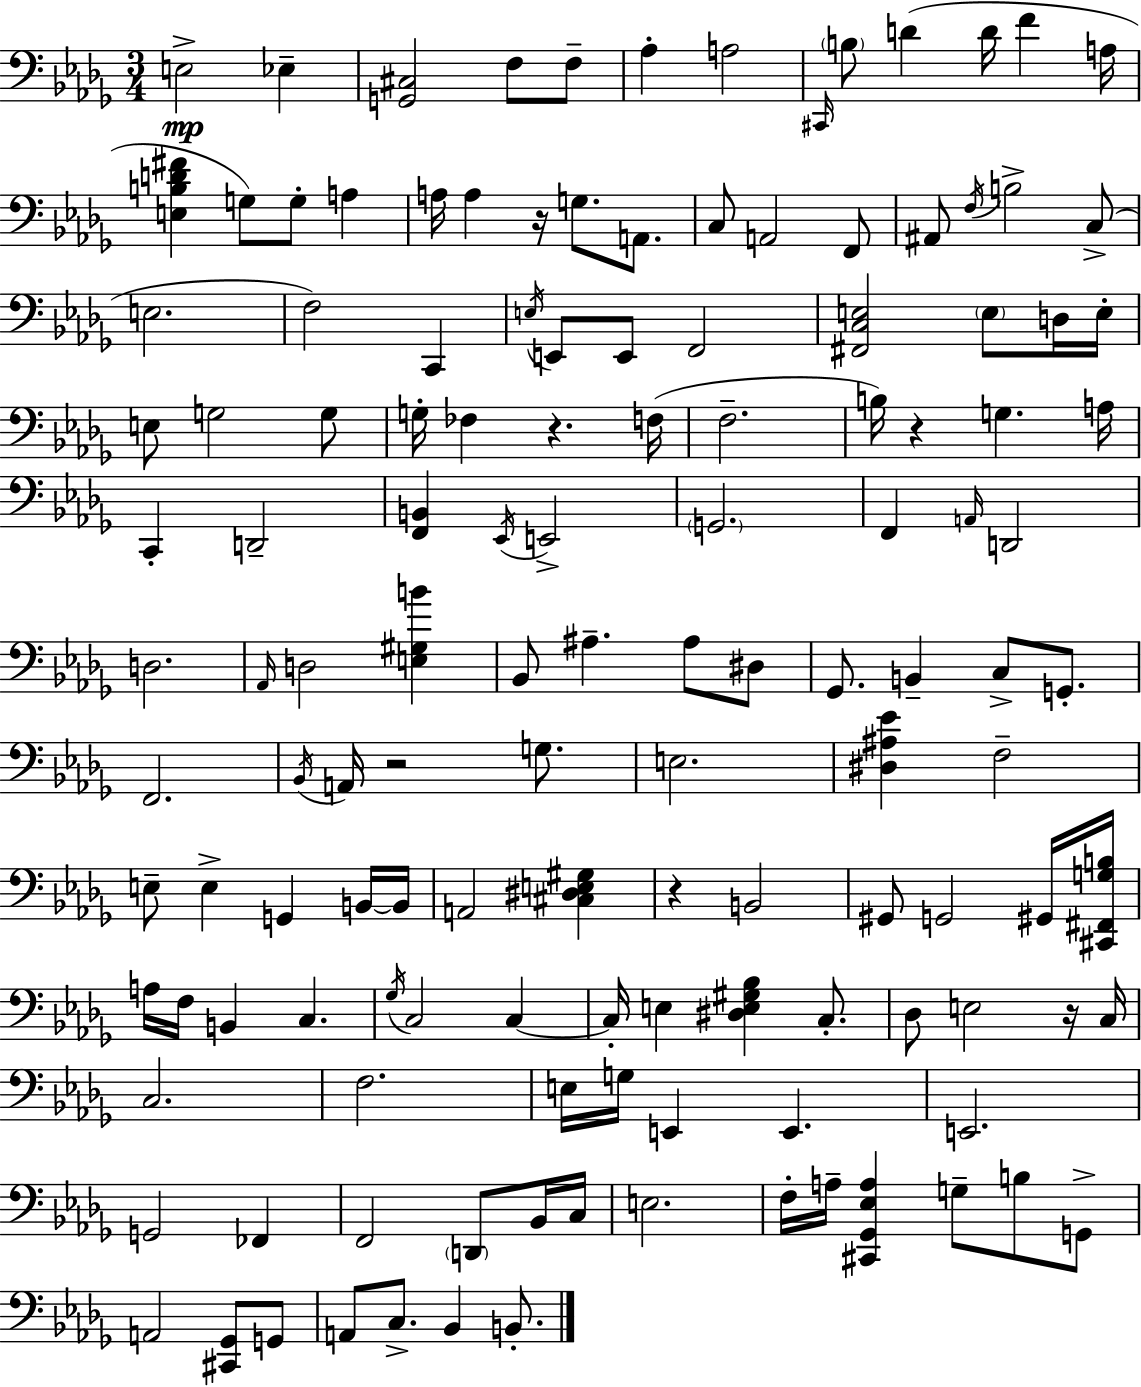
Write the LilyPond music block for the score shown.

{
  \clef bass
  \numericTimeSignature
  \time 3/4
  \key bes \minor
  e2->\mp ees4-- | <g, cis>2 f8 f8-- | aes4-. a2 | \grace { cis,16 } \parenthesize b8 d'4( d'16 f'4 a16 | \break <e b d' fis'>4 g8) g8-. a4 | a16 a4 r16 g8. a,8. | c8 a,2 f,8 | ais,8 \acciaccatura { f16 } b2-> c8->( | \break e2. | f2) c,4 | \acciaccatura { e16 } e,8 e,8 f,2 | <fis, c e>2 \parenthesize e8 d16 e16-. | \break e8 g2 g8 | g16-. fes4 r4. f16( | f2.-- | b16) r4 g4. a16 | \break c,4-. d,2-- | <f, b,>4 \acciaccatura { ees,16 } e,2-> | \parenthesize g,2. | f,4 \grace { a,16 } d,2 | \break d2. | \grace { aes,16 } d2 <e gis b'>4 | bes,8 ais4.-- ais8 dis8 | ges,8. b,4-- c8-> g,8.-. | \break f,2. | \acciaccatura { bes,16 } a,16 r2 g8. | e2. | <dis ais ees'>4 f2-- | \break e8-- e4-> g,4 b,16~ b,16 | a,2 <cis dis e gis>4 | r4 b,2 | gis,8 g,2 gis,16 <cis, fis, g b>16 | \break a16 f16 b,4 c4. | \acciaccatura { ges16 } c2 c4~ | c16-. e4 <dis e gis bes>4 c8.-. | des8 e2 r16 c16 | \break c2. | f2. | e16 g16 e,4 e,4. | e,2. | \break g,2 fes,4 | f,2 \parenthesize d,8 bes,16 c16 | e2. | f16-. a16-- <cis, ges, ees a>4 g8-- b8 g,8-> | \break a,2 <cis, ges,>8 g,8 | a,8 c8.-> bes,4 b,8.-. | \bar "|."
}